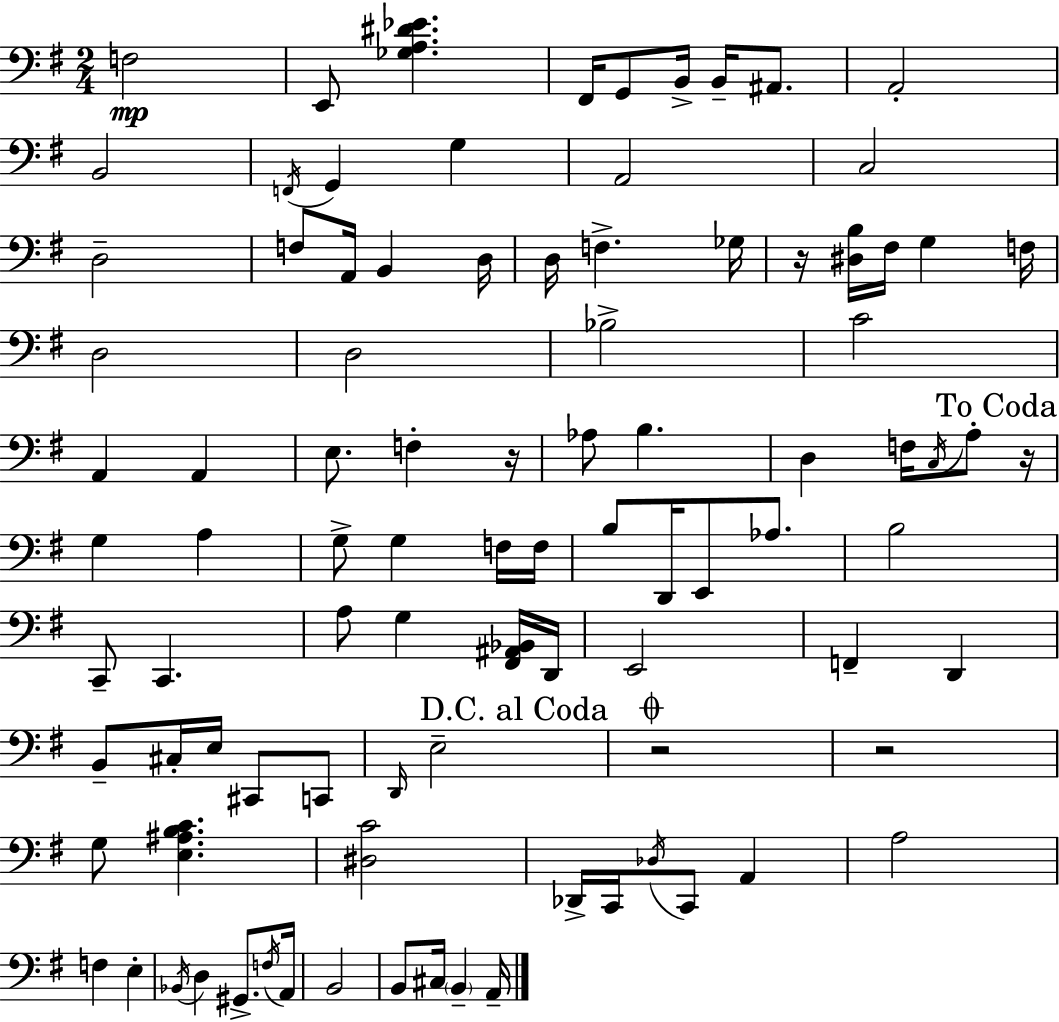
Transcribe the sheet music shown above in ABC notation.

X:1
T:
M:2/4
L:1/8
K:G clef=bass
!mp!=F,4 | E,, [_G,A,^D_E]3 | F,,/2 G,, !accent!B,,/2 !tenuto!B,,/2 ^A,,3/2 | .A,,4 |
B,,4 | {/=F,,/2} G,,2 G,2 | A,,4 | C,4 |
!tenuto!D,4 | =F, A,,/2 B,,2 D,/2 | D,/2 !accent!=F,3 _G,/2 | z/2 [^D,B,]/2 F,/2 G,2 =F,/2 |
D,4 | D,4 | !accent!_B,4 | C4 |
A,,2 A,,2 | E,3/2 .=F,2 z/2 | _A, B,3 | D,2 =F,/2 {/C,/2} .A, z/2 "^To Coda"|
G,2 A,2 | !accent!G, G,2 =F,/2 =F,/2 | B, D,,/2 E,, _A,3/2 | B,4 |
!tenuto!C,, C,,3 | A, G,2 [F,,^A,,_B,,]/2 D,,/2 | E,,4 | !tenuto!=F,,2 D,,2 |
!tenuto!B,, .^C,/2 E,/2 ^C,, =C,, | {D,,/2} !tenuto!E,4 "^D.C. al Coda"| !coda!z4 | z4 |
G, [E,^A,B,C]3 | [^D,C]4 | !accent!_D,,/2 C,,/2 {/_D,/2} C,, A,,2 | A,4 |
=F,2 .E,2 | {/_B,,/2} D,2 !accent!^G,,3/2 {/=F,/2} A,,/2 | B,,4 | B,, ^C,/2 !tenuto!B,,2 !tenuto!A,,/2 |]